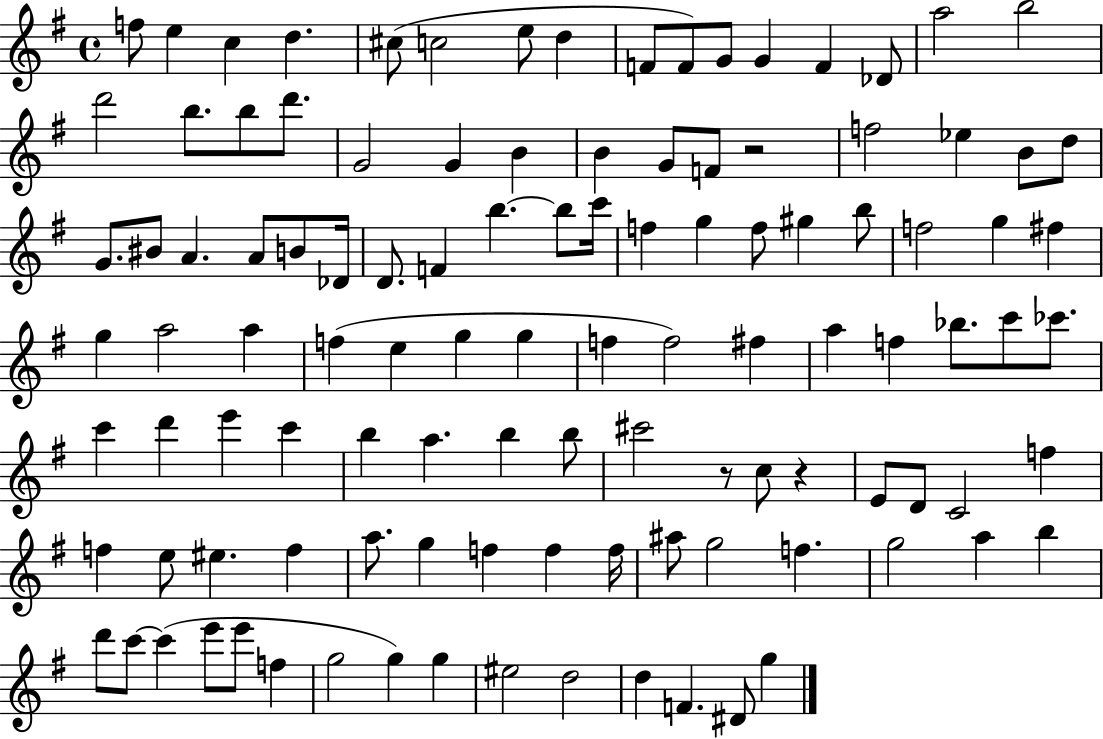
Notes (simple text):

F5/e E5/q C5/q D5/q. C#5/e C5/h E5/e D5/q F4/e F4/e G4/e G4/q F4/q Db4/e A5/h B5/h D6/h B5/e. B5/e D6/e. G4/h G4/q B4/q B4/q G4/e F4/e R/h F5/h Eb5/q B4/e D5/e G4/e. B#4/e A4/q. A4/e B4/e Db4/s D4/e. F4/q B5/q. B5/e C6/s F5/q G5/q F5/e G#5/q B5/e F5/h G5/q F#5/q G5/q A5/h A5/q F5/q E5/q G5/q G5/q F5/q F5/h F#5/q A5/q F5/q Bb5/e. C6/e Cb6/e. C6/q D6/q E6/q C6/q B5/q A5/q. B5/q B5/e C#6/h R/e C5/e R/q E4/e D4/e C4/h F5/q F5/q E5/e E#5/q. F5/q A5/e. G5/q F5/q F5/q F5/s A#5/e G5/h F5/q. G5/h A5/q B5/q D6/e C6/e C6/q E6/e E6/e F5/q G5/h G5/q G5/q E#5/h D5/h D5/q F4/q. D#4/e G5/q